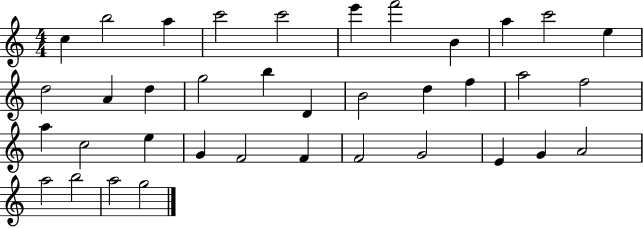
{
  \clef treble
  \numericTimeSignature
  \time 4/4
  \key c \major
  c''4 b''2 a''4 | c'''2 c'''2 | e'''4 f'''2 b'4 | a''4 c'''2 e''4 | \break d''2 a'4 d''4 | g''2 b''4 d'4 | b'2 d''4 f''4 | a''2 f''2 | \break a''4 c''2 e''4 | g'4 f'2 f'4 | f'2 g'2 | e'4 g'4 a'2 | \break a''2 b''2 | a''2 g''2 | \bar "|."
}